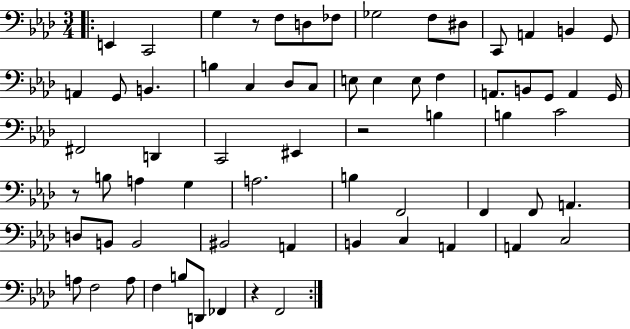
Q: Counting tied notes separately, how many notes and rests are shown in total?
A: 67